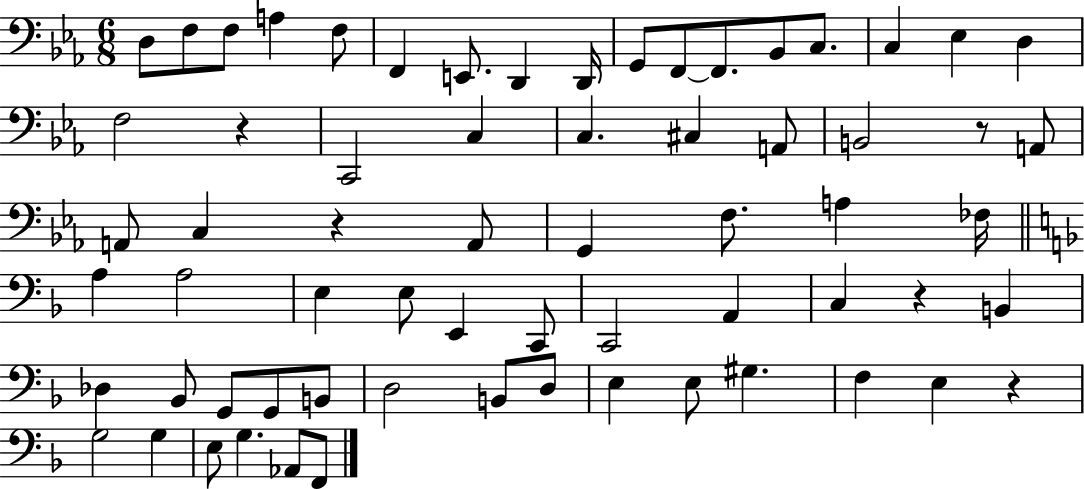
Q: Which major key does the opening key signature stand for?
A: Eb major